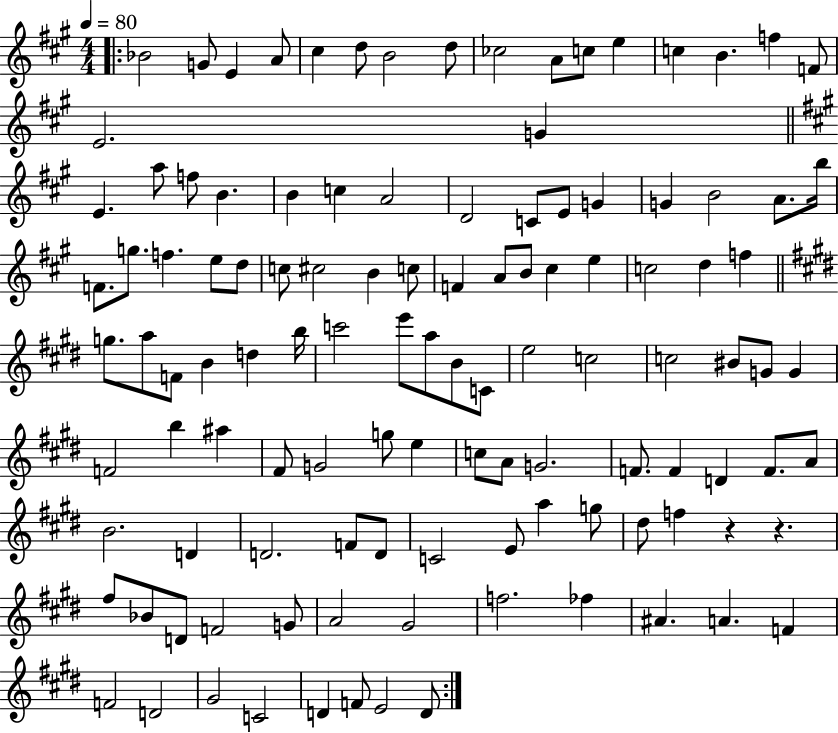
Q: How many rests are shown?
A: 2